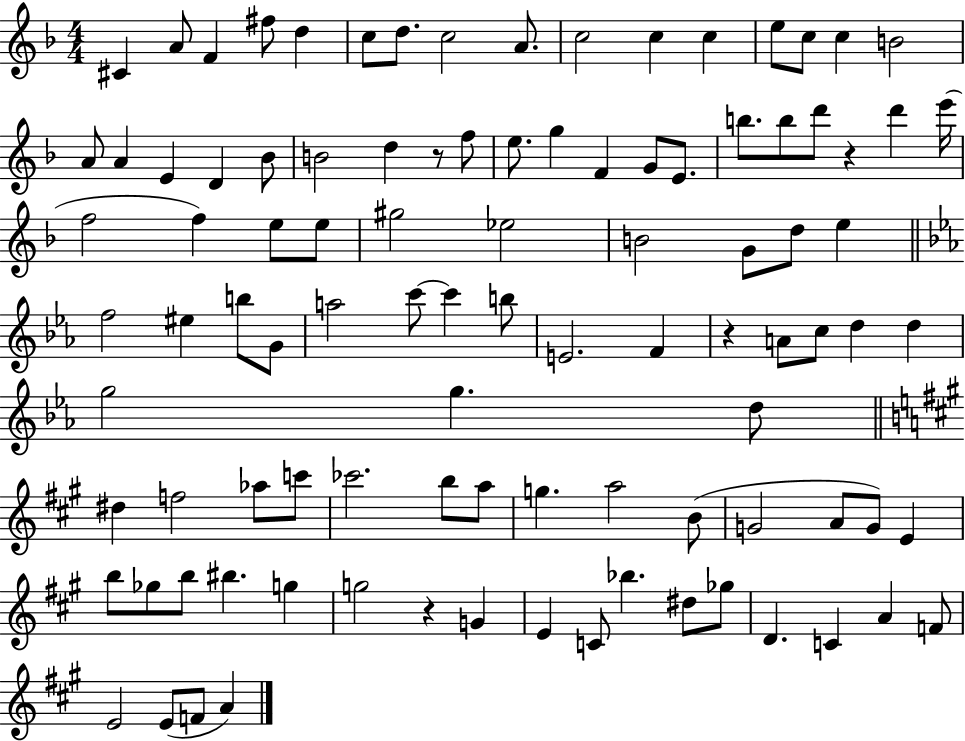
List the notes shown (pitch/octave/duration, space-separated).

C#4/q A4/e F4/q F#5/e D5/q C5/e D5/e. C5/h A4/e. C5/h C5/q C5/q E5/e C5/e C5/q B4/h A4/e A4/q E4/q D4/q Bb4/e B4/h D5/q R/e F5/e E5/e. G5/q F4/q G4/e E4/e. B5/e. B5/e D6/e R/q D6/q E6/s F5/h F5/q E5/e E5/e G#5/h Eb5/h B4/h G4/e D5/e E5/q F5/h E#5/q B5/e G4/e A5/h C6/e C6/q B5/e E4/h. F4/q R/q A4/e C5/e D5/q D5/q G5/h G5/q. D5/e D#5/q F5/h Ab5/e C6/e Cb6/h. B5/e A5/e G5/q. A5/h B4/e G4/h A4/e G4/e E4/q B5/e Gb5/e B5/e B#5/q. G5/q G5/h R/q G4/q E4/q C4/e Bb5/q. D#5/e Gb5/e D4/q. C4/q A4/q F4/e E4/h E4/e F4/e A4/q